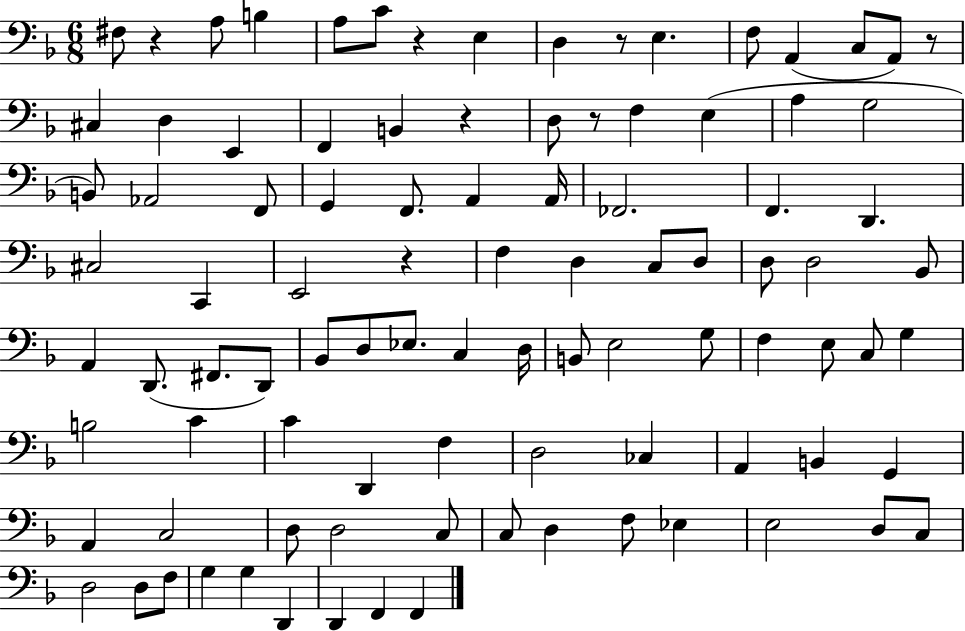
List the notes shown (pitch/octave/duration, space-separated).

F#3/e R/q A3/e B3/q A3/e C4/e R/q E3/q D3/q R/e E3/q. F3/e A2/q C3/e A2/e R/e C#3/q D3/q E2/q F2/q B2/q R/q D3/e R/e F3/q E3/q A3/q G3/h B2/e Ab2/h F2/e G2/q F2/e. A2/q A2/s Fb2/h. F2/q. D2/q. C#3/h C2/q E2/h R/q F3/q D3/q C3/e D3/e D3/e D3/h Bb2/e A2/q D2/e. F#2/e. D2/e Bb2/e D3/e Eb3/e. C3/q D3/s B2/e E3/h G3/e F3/q E3/e C3/e G3/q B3/h C4/q C4/q D2/q F3/q D3/h Cb3/q A2/q B2/q G2/q A2/q C3/h D3/e D3/h C3/e C3/e D3/q F3/e Eb3/q E3/h D3/e C3/e D3/h D3/e F3/e G3/q G3/q D2/q D2/q F2/q F2/q